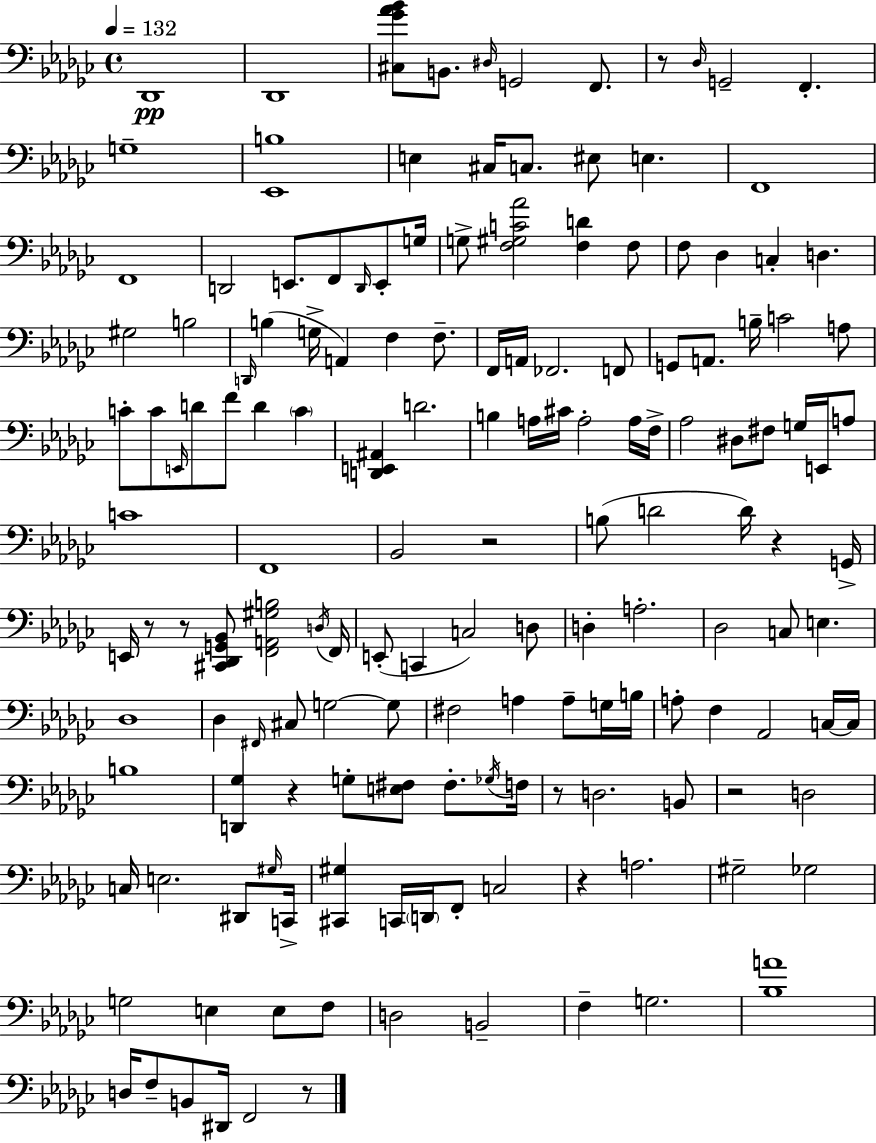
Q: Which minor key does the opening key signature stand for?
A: Eb minor